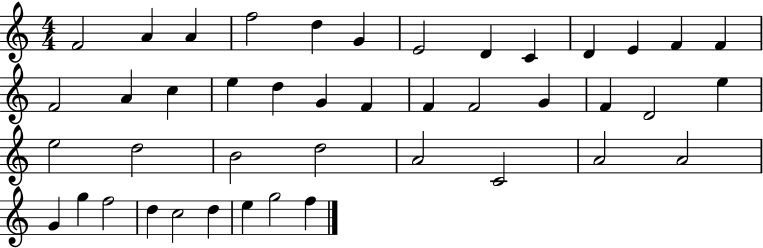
X:1
T:
M:4/4
L:1/8
K:C
F4 A2 A2 | f4 d2 G2 | E4 D2 C2 | D2 E2 F2 F2 |
F4 A2 c2 | e2 d2 G2 F2 | F2 F4 G2 | F2 D4 e2 |
e4 d4 | B4 d4 | A4 C4 | A4 A4 |
G2 g2 f4 | d2 c4 d2 | e2 g4 f2 |]